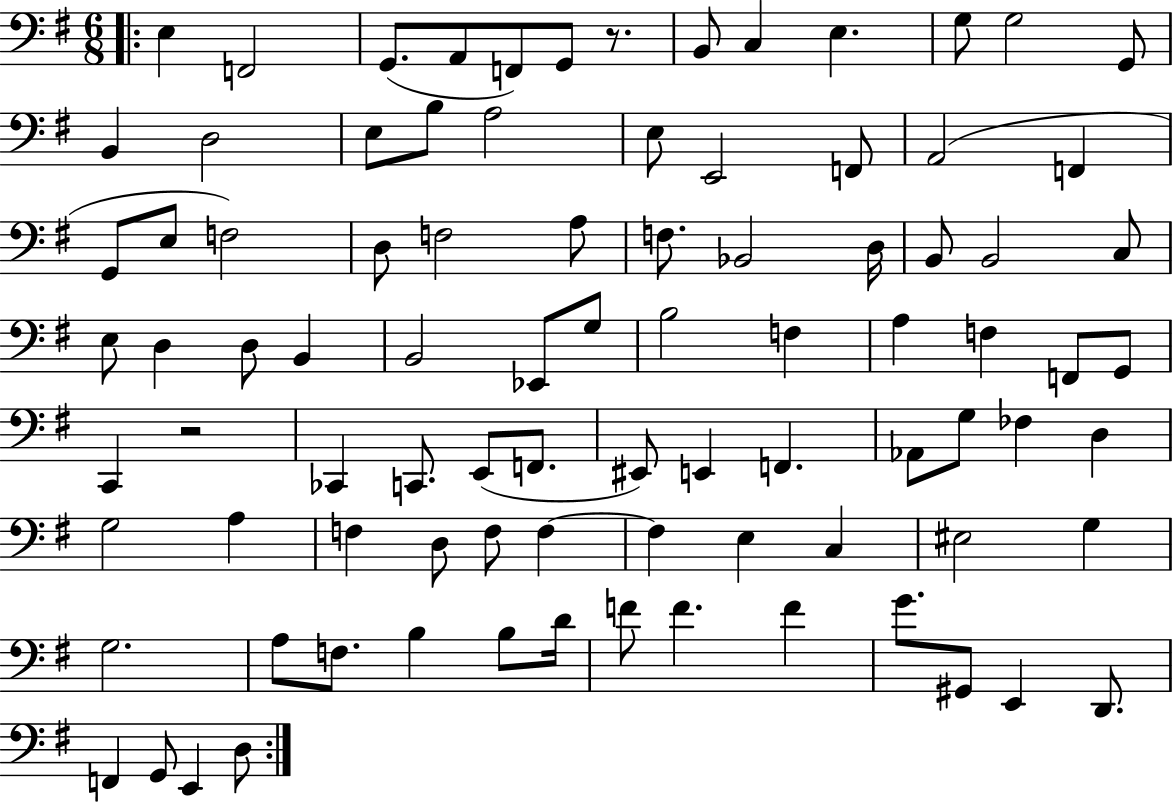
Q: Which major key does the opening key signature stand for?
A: G major